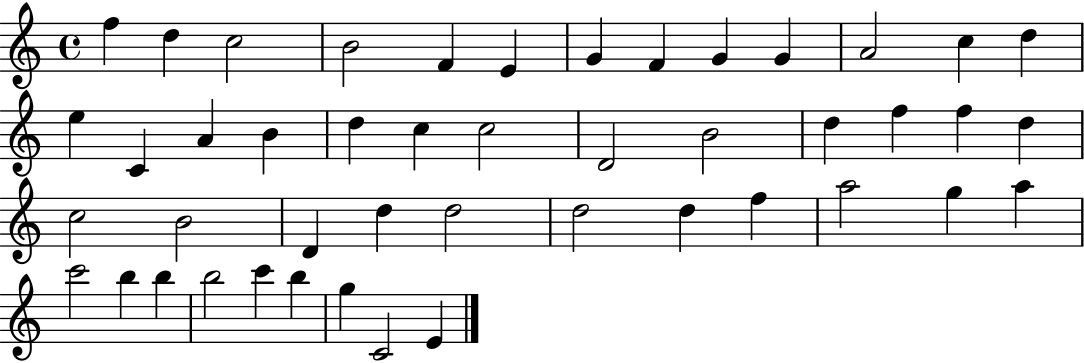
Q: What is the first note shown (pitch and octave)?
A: F5